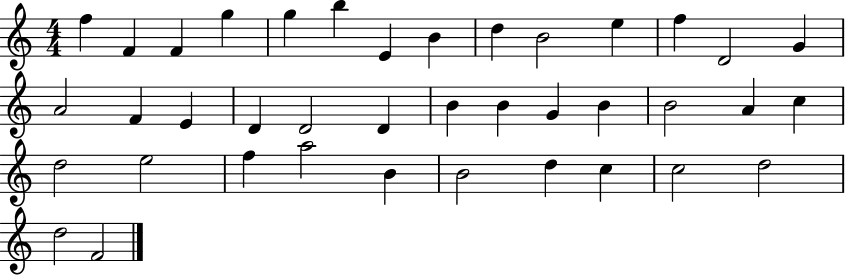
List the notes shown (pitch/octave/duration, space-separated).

F5/q F4/q F4/q G5/q G5/q B5/q E4/q B4/q D5/q B4/h E5/q F5/q D4/h G4/q A4/h F4/q E4/q D4/q D4/h D4/q B4/q B4/q G4/q B4/q B4/h A4/q C5/q D5/h E5/h F5/q A5/h B4/q B4/h D5/q C5/q C5/h D5/h D5/h F4/h